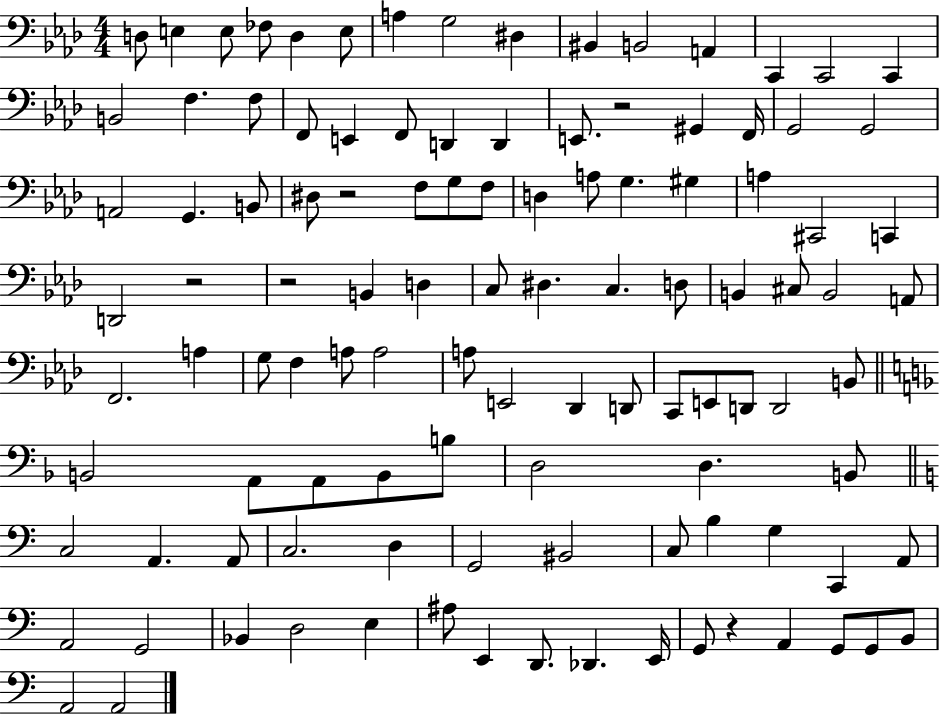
X:1
T:
M:4/4
L:1/8
K:Ab clef=bass
=D, =E,2 =E, _F, =D,2 =E, | =A,2 G,4 ^D,2 | ^B,,2 =B,,4 =A,,2 | C,,2 C,,4 C,,2 |
=B,,4 F,3 F, | F,, =E,,2 F,, =D,,2 =D,,2 | =E,,3/2 z4 ^G,,2 F,,/2 | G,,4 G,,4 |
=A,,4 G,,3 =B,, | ^D, z4 F, G, F, | =D,2 =A, G,3 ^G,2 | =A,2 ^C,,4 =C,,2 |
=D,,4 z4 | z4 =B,,2 =D,2 | C, ^D,3 C,3 =D, | =B,,2 ^C, =B,,4 =A,, |
F,,6 =A,2 | G, F,2 =A, =A,4 | =A, =E,,4 D,,2 =D,, | C,, =E,, =D,, =D,,4 =B,, ||
K:F clef=bass
=B,,4 A,, A,, =B,, =B, | D,4 D,3 =B,, ||
K:Am clef=bass
C,4 A,,3 A,, | C,6 D,2 | G,,4 ^B,,4 | C, B,2 G,2 C,,2 A,, |
A,,4 G,,4 | _B,,2 D,4 E,2 | ^A, E,,2 D,,3/2 _D,,3 E,,/2 | G,, z2 A,,2 G,, G,, B,, |
A,,4 A,,4 |]